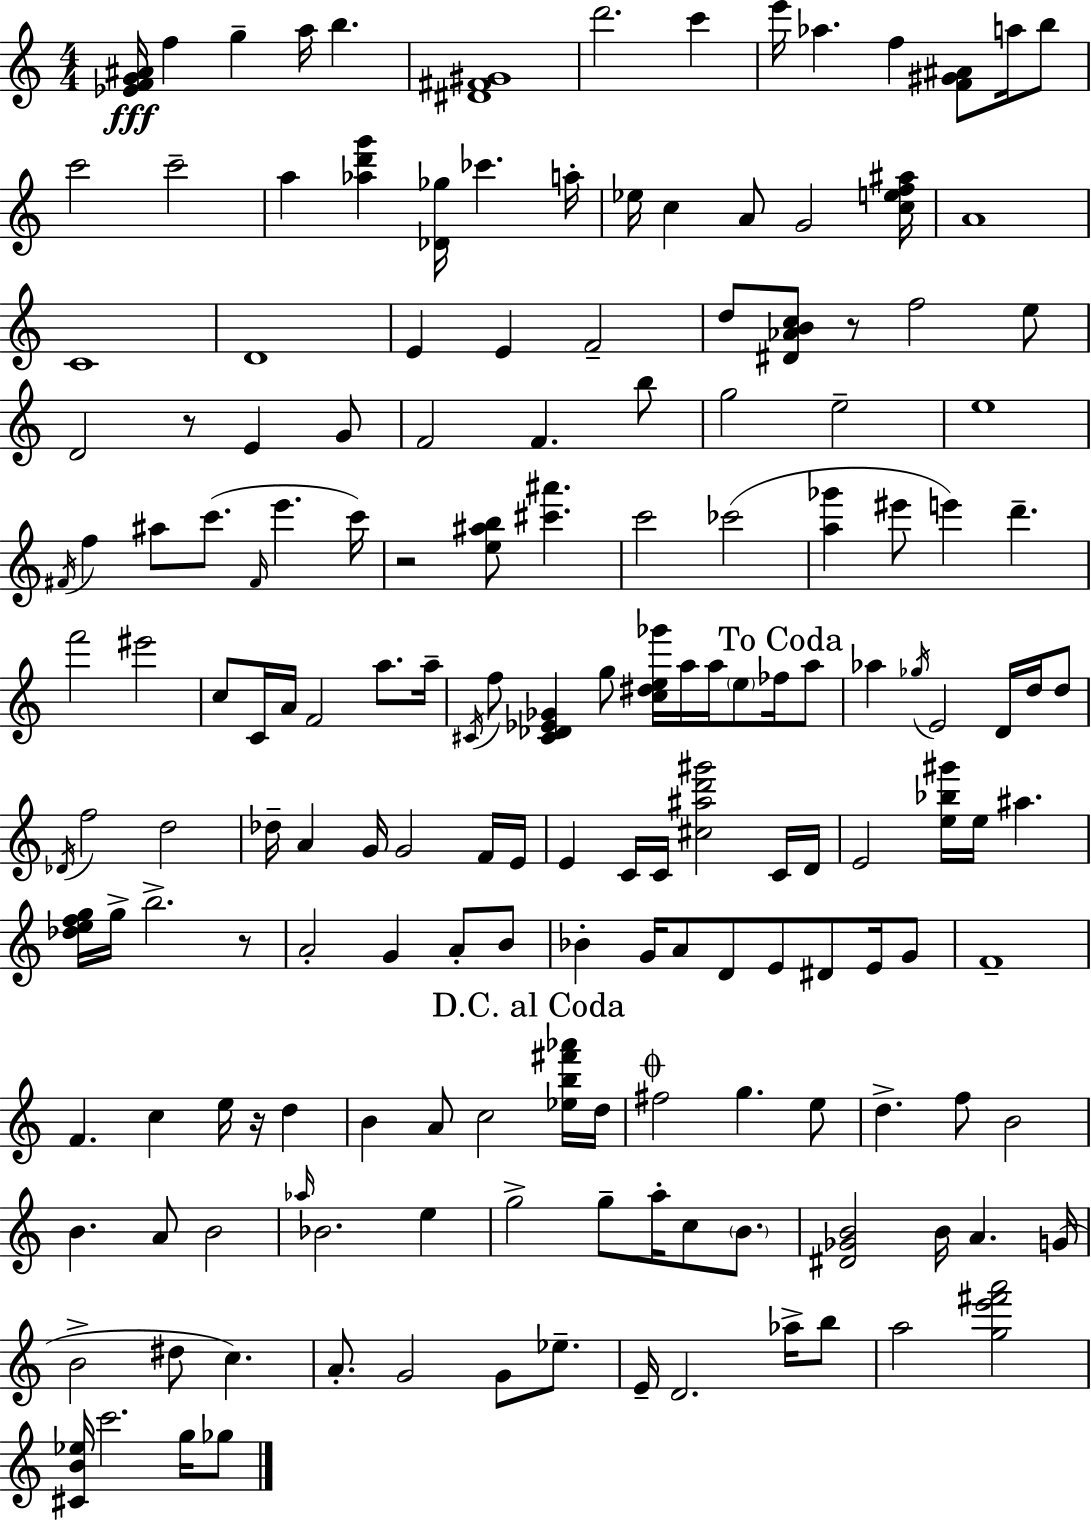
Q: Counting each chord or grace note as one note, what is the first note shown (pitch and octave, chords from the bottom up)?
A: [Eb4,F4,G4,A#4]